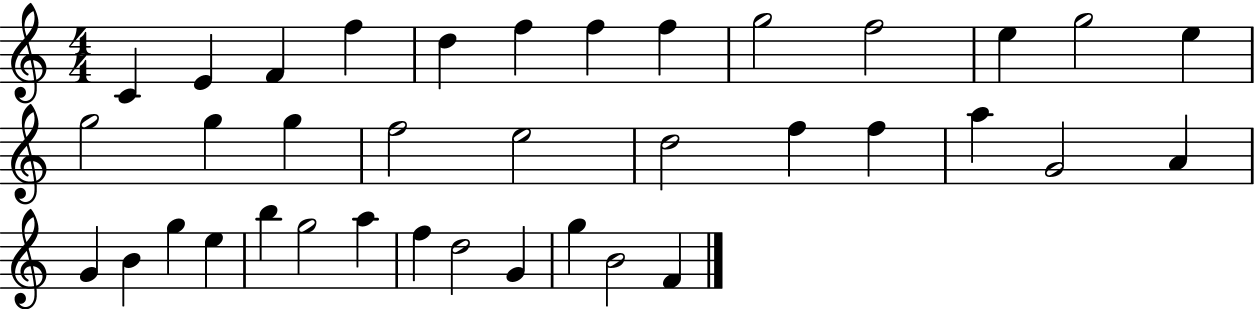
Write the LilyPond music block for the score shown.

{
  \clef treble
  \numericTimeSignature
  \time 4/4
  \key c \major
  c'4 e'4 f'4 f''4 | d''4 f''4 f''4 f''4 | g''2 f''2 | e''4 g''2 e''4 | \break g''2 g''4 g''4 | f''2 e''2 | d''2 f''4 f''4 | a''4 g'2 a'4 | \break g'4 b'4 g''4 e''4 | b''4 g''2 a''4 | f''4 d''2 g'4 | g''4 b'2 f'4 | \break \bar "|."
}